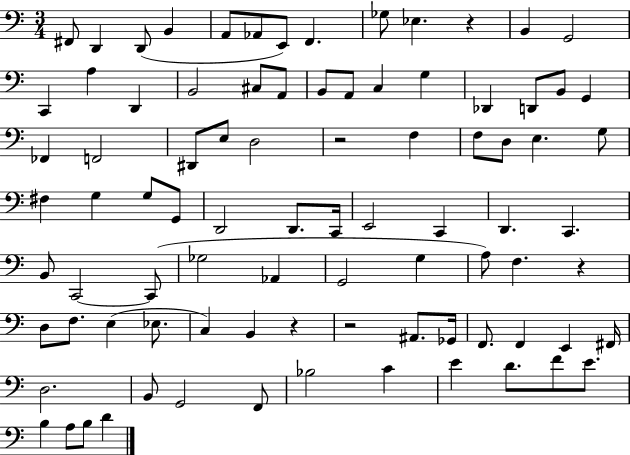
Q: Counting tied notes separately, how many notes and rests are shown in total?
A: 87